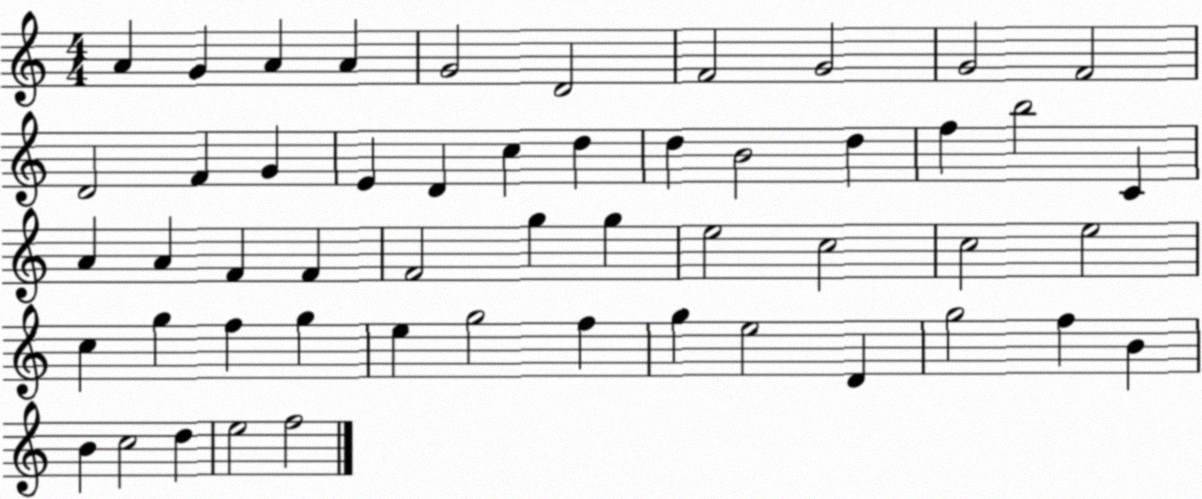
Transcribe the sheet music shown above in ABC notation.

X:1
T:
M:4/4
L:1/8
K:C
A2 G2 A2 A2 | G4 D4 | F4 G4 | G4 F4 |
D4 F2 G2 | E2 D2 c2 d2 | d2 B4 d2 | f2 b4 C2 |
A2 A2 F2 F2 | F4 g2 g2 | e4 c4 | c4 e4 |
c2 g2 f2 g2 | e2 g4 f2 | g2 e4 D2 | g4 f2 B2 |
B2 c4 d2 | e4 f4 |]